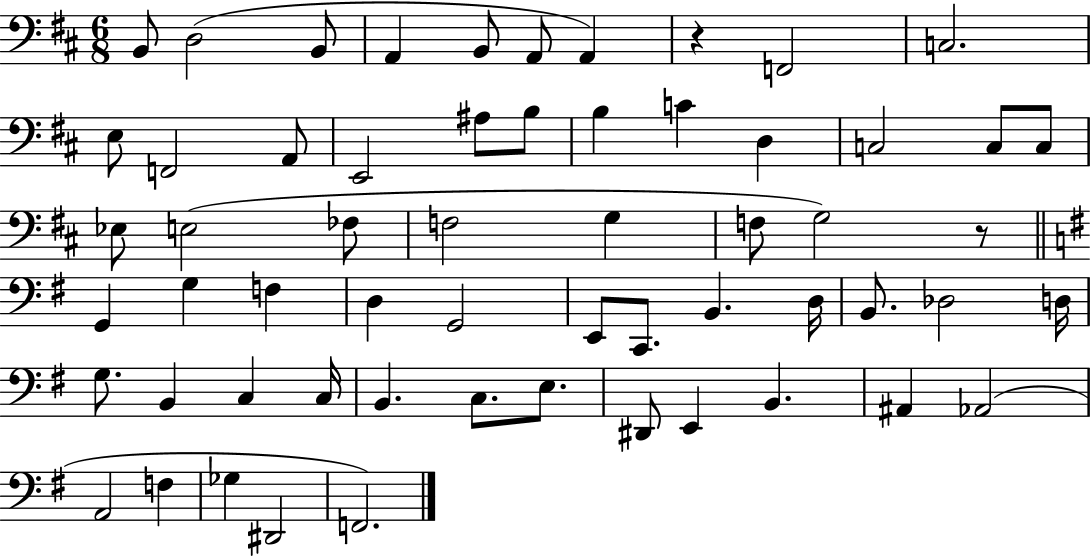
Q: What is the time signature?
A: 6/8